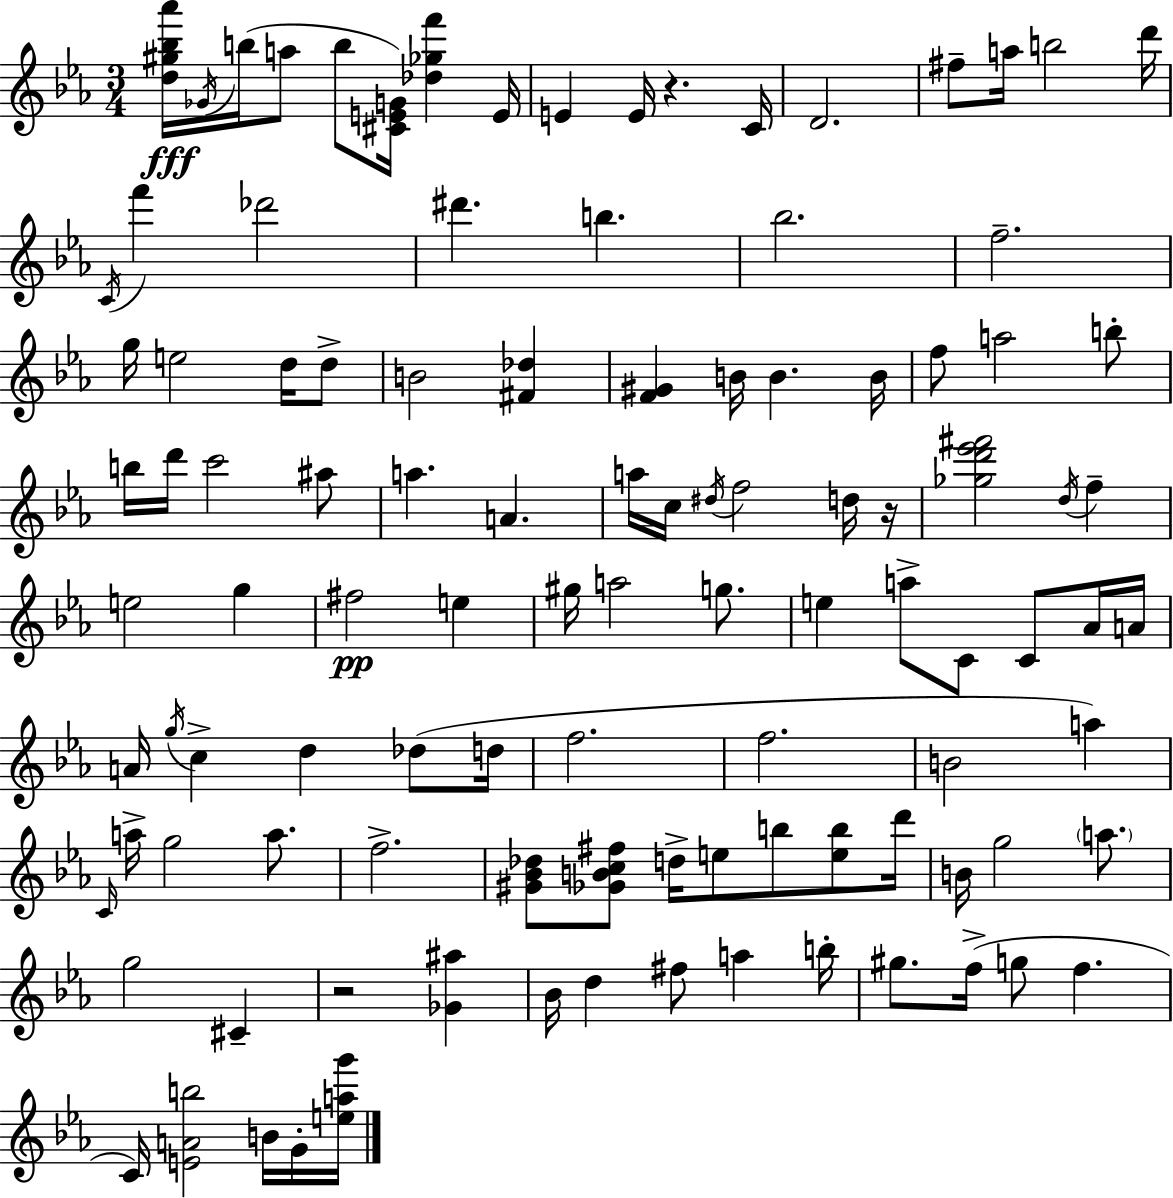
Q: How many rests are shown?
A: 3